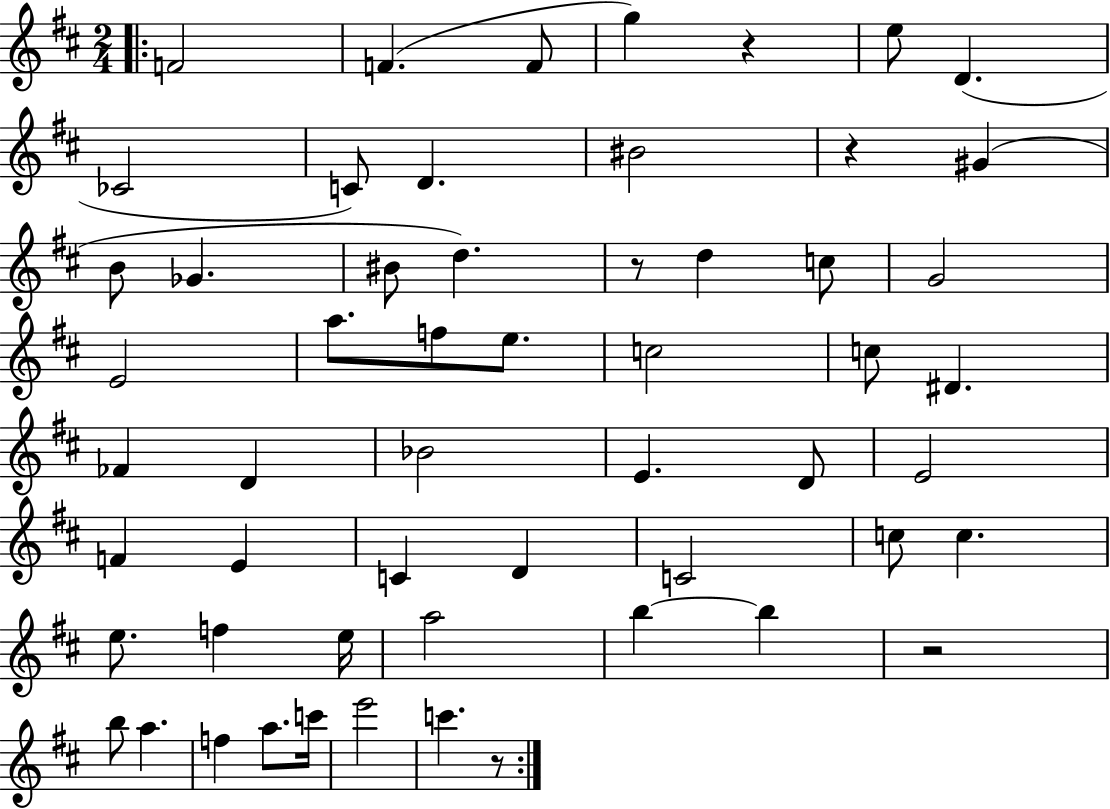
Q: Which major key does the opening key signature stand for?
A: D major